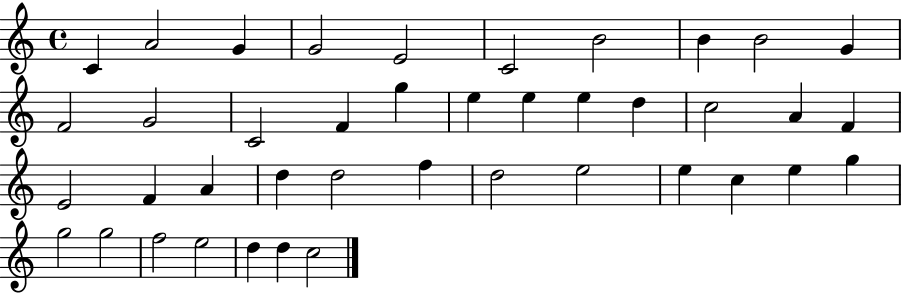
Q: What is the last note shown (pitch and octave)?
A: C5